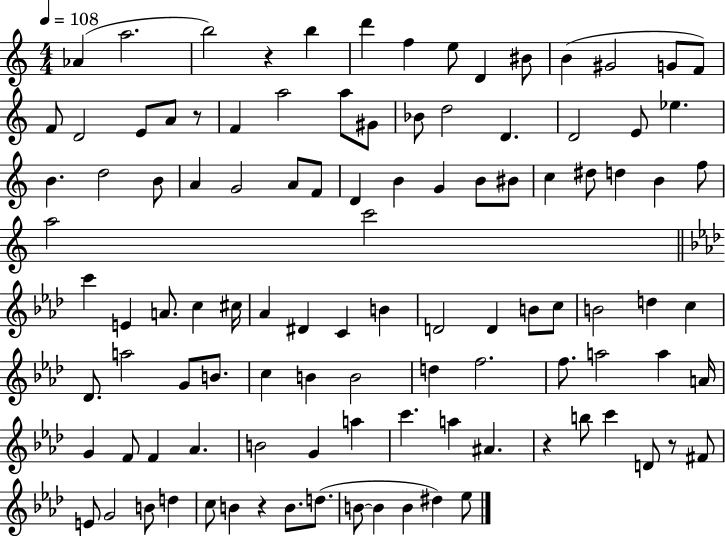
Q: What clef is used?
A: treble